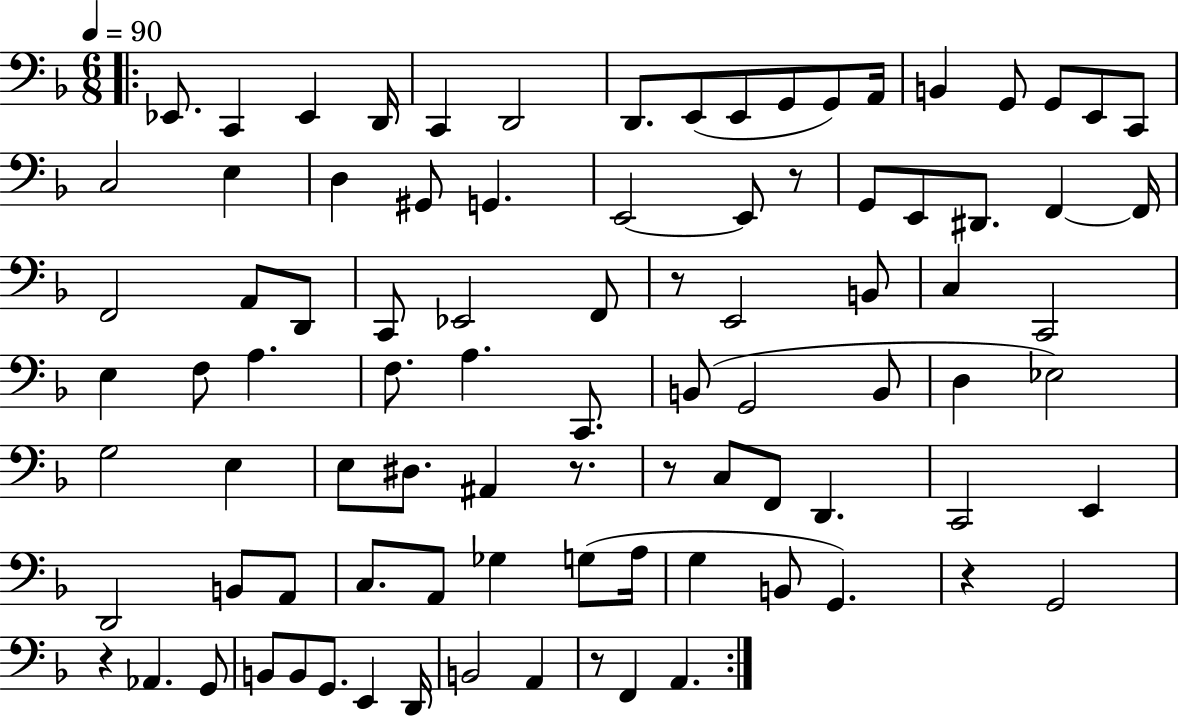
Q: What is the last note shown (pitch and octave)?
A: A2